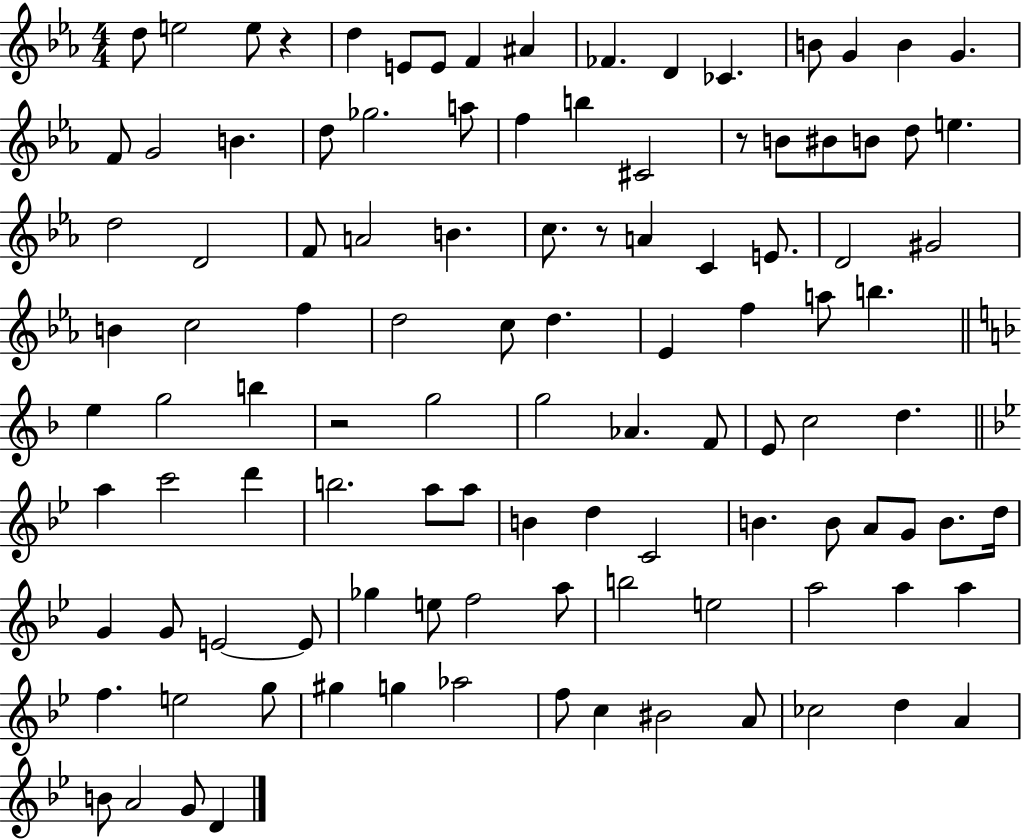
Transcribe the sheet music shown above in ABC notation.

X:1
T:
M:4/4
L:1/8
K:Eb
d =e4 =e z2 | d2 =E =E F2 ^A2 | _F3 D2 _C3 | =B G2 =B2 G3 |
F G4 =B3 | d _g6 =a | f2 =b2 ^C4 | z =B ^B =B d =e3 |
d4 D4 | F =A4 =B3 | c3/2 z =A2 C2 =E3/2 | D4 ^G4 |
=B2 c4 f2 | d4 c d3 | E2 f2 =a =b3 ||
K:Dm
e2 g4 =b2 | z4 g4 | g4 _A3 F | E c4 d3 ||
K:Bb
a2 c'4 d'2 | =b6 a a | =B2 d2 C4 | =B3 =B A G =B3/2 d/2 |
G2 G =E4- =E | _g2 =e f4 a | =b4 =e4 | a4 a2 a2 |
f3 =e4 g | ^g2 =g2 _a4 | f c2 ^B4 A | _c4 d2 A2 |
=B A4 G D2 |]